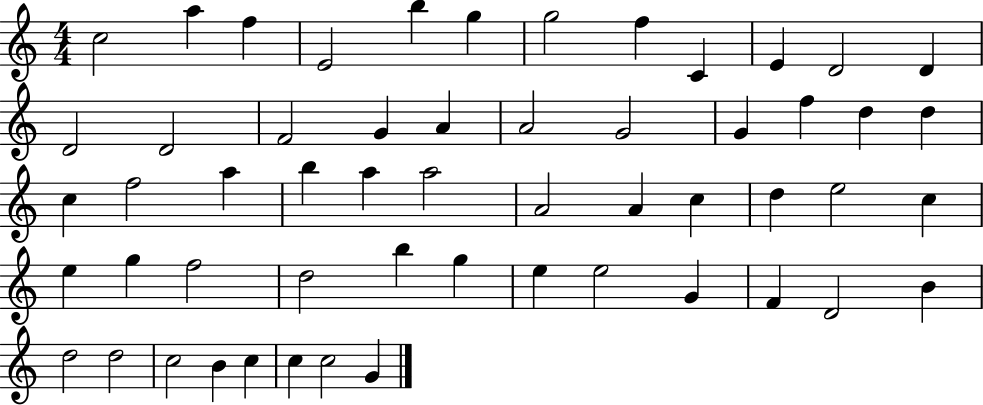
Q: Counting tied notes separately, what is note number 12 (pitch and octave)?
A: D4